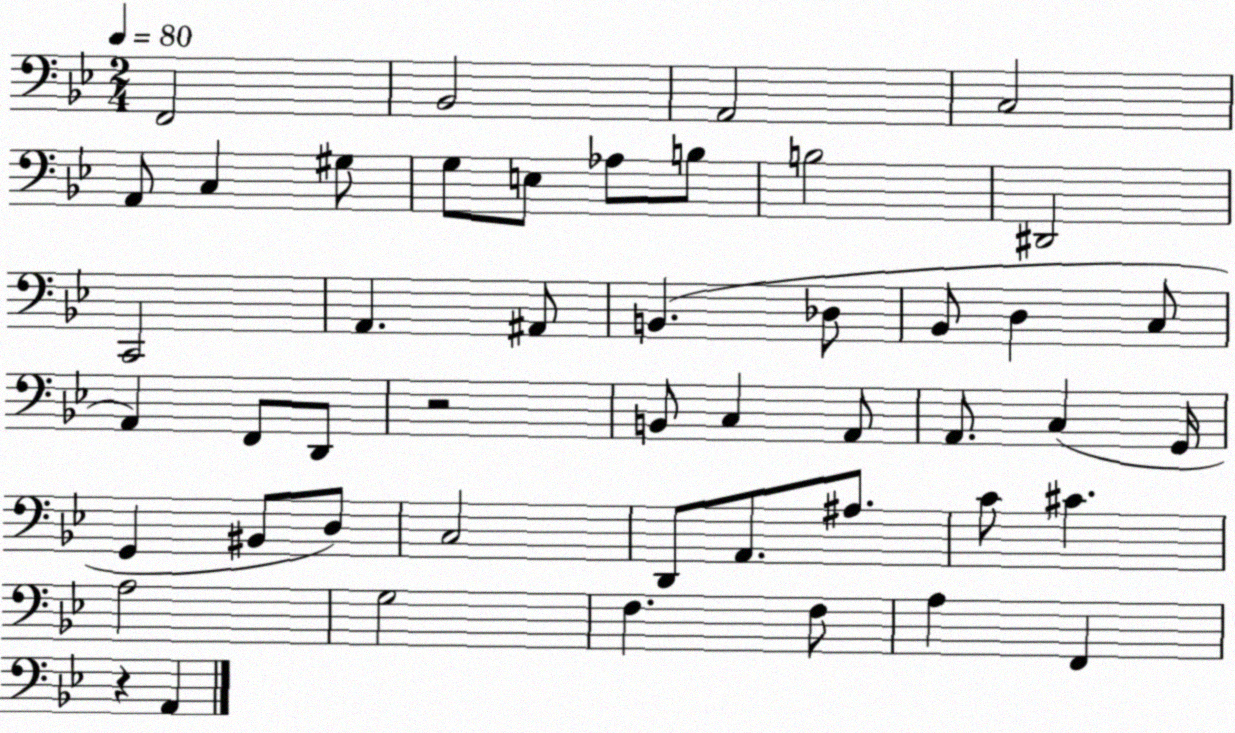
X:1
T:
M:2/4
L:1/8
Q:1/4=80
K:Bb clef=bass
F,,4 | B,,4 | A,,4 | C,4 |
A,, C,2 ^G, | G, =E, _A, =B, | =B,4 | ^D,,4 |
C,,4 | A,,3 ^A,, | (=B,,3 _D, | B,, D,2 C, |
A,,2) F,, D,, | z4 | =B,, C,2 A,, | A,,3/2 (C,2 G,,/2 |
G,,2 ^B,, D,) | C,4 | D,, A,,3/2 ^A,3/2 | C ^C3 |
A,4 | G,4 | F,3 F, | A,2 F,,2 |
z2 A,,2 |]